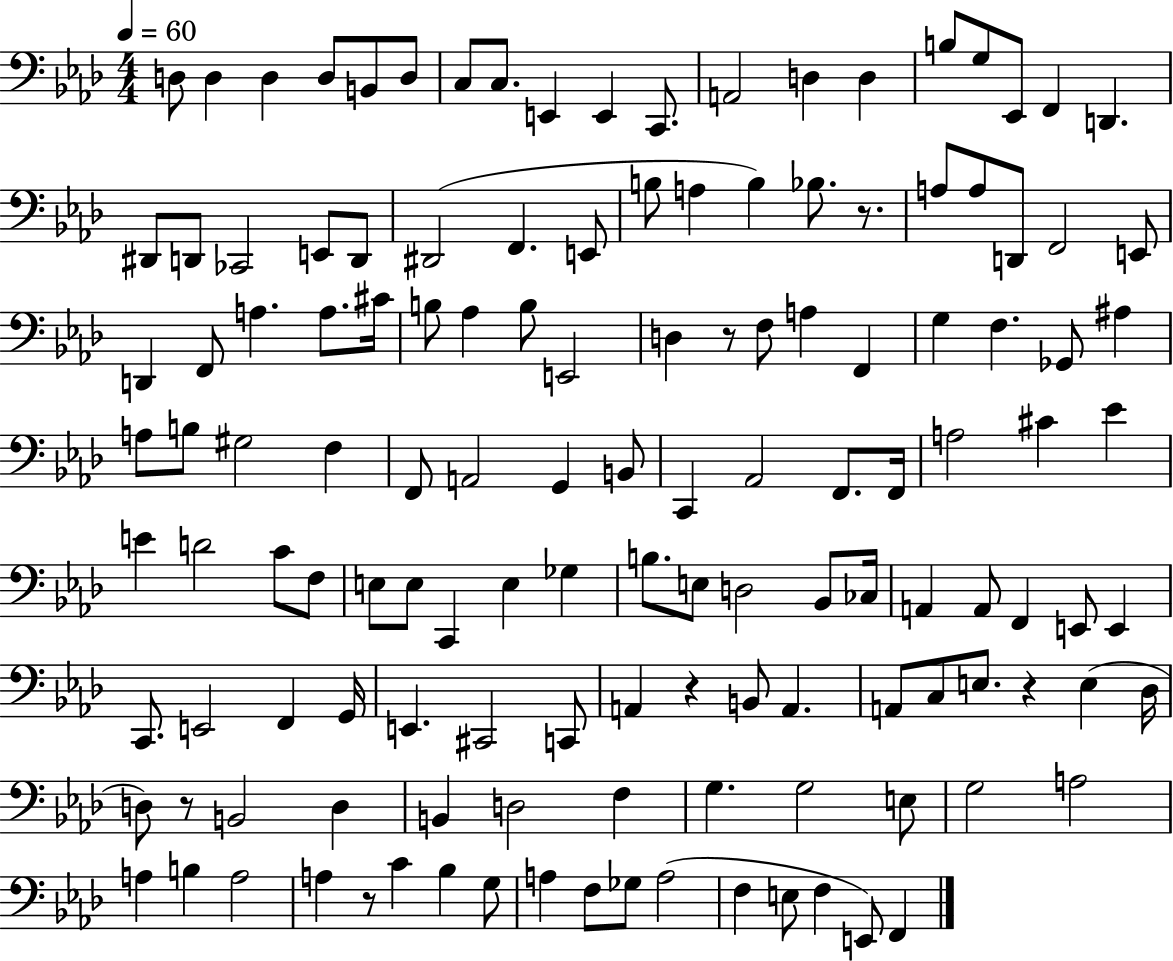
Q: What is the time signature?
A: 4/4